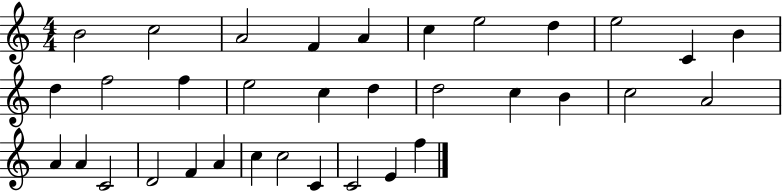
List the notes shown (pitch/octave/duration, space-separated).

B4/h C5/h A4/h F4/q A4/q C5/q E5/h D5/q E5/h C4/q B4/q D5/q F5/h F5/q E5/h C5/q D5/q D5/h C5/q B4/q C5/h A4/h A4/q A4/q C4/h D4/h F4/q A4/q C5/q C5/h C4/q C4/h E4/q F5/q